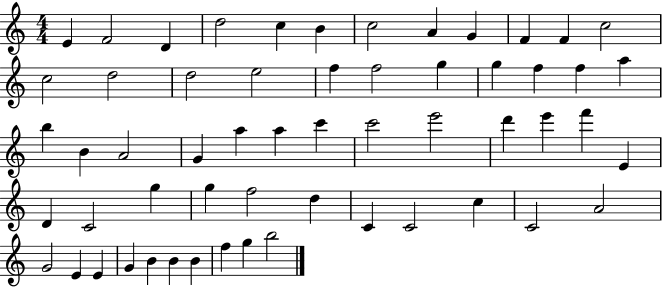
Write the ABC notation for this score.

X:1
T:
M:4/4
L:1/8
K:C
E2 F4 D2 | d4 c2 B2 | c4 A2 G2 | F2 F2 c4 |
c4 d4 | d4 e4 | f2 f4 g2 | g2 f2 f2 a2 |
b2 B2 A4 | G2 a2 a2 c'2 | c'4 e'4 | d'2 e'2 f'2 E2 |
D2 C4 g2 | g2 f4 d2 | C2 C4 c2 | C4 A4 |
G4 E2 E2 | G2 B2 B2 B2 | f2 g2 b4 |]